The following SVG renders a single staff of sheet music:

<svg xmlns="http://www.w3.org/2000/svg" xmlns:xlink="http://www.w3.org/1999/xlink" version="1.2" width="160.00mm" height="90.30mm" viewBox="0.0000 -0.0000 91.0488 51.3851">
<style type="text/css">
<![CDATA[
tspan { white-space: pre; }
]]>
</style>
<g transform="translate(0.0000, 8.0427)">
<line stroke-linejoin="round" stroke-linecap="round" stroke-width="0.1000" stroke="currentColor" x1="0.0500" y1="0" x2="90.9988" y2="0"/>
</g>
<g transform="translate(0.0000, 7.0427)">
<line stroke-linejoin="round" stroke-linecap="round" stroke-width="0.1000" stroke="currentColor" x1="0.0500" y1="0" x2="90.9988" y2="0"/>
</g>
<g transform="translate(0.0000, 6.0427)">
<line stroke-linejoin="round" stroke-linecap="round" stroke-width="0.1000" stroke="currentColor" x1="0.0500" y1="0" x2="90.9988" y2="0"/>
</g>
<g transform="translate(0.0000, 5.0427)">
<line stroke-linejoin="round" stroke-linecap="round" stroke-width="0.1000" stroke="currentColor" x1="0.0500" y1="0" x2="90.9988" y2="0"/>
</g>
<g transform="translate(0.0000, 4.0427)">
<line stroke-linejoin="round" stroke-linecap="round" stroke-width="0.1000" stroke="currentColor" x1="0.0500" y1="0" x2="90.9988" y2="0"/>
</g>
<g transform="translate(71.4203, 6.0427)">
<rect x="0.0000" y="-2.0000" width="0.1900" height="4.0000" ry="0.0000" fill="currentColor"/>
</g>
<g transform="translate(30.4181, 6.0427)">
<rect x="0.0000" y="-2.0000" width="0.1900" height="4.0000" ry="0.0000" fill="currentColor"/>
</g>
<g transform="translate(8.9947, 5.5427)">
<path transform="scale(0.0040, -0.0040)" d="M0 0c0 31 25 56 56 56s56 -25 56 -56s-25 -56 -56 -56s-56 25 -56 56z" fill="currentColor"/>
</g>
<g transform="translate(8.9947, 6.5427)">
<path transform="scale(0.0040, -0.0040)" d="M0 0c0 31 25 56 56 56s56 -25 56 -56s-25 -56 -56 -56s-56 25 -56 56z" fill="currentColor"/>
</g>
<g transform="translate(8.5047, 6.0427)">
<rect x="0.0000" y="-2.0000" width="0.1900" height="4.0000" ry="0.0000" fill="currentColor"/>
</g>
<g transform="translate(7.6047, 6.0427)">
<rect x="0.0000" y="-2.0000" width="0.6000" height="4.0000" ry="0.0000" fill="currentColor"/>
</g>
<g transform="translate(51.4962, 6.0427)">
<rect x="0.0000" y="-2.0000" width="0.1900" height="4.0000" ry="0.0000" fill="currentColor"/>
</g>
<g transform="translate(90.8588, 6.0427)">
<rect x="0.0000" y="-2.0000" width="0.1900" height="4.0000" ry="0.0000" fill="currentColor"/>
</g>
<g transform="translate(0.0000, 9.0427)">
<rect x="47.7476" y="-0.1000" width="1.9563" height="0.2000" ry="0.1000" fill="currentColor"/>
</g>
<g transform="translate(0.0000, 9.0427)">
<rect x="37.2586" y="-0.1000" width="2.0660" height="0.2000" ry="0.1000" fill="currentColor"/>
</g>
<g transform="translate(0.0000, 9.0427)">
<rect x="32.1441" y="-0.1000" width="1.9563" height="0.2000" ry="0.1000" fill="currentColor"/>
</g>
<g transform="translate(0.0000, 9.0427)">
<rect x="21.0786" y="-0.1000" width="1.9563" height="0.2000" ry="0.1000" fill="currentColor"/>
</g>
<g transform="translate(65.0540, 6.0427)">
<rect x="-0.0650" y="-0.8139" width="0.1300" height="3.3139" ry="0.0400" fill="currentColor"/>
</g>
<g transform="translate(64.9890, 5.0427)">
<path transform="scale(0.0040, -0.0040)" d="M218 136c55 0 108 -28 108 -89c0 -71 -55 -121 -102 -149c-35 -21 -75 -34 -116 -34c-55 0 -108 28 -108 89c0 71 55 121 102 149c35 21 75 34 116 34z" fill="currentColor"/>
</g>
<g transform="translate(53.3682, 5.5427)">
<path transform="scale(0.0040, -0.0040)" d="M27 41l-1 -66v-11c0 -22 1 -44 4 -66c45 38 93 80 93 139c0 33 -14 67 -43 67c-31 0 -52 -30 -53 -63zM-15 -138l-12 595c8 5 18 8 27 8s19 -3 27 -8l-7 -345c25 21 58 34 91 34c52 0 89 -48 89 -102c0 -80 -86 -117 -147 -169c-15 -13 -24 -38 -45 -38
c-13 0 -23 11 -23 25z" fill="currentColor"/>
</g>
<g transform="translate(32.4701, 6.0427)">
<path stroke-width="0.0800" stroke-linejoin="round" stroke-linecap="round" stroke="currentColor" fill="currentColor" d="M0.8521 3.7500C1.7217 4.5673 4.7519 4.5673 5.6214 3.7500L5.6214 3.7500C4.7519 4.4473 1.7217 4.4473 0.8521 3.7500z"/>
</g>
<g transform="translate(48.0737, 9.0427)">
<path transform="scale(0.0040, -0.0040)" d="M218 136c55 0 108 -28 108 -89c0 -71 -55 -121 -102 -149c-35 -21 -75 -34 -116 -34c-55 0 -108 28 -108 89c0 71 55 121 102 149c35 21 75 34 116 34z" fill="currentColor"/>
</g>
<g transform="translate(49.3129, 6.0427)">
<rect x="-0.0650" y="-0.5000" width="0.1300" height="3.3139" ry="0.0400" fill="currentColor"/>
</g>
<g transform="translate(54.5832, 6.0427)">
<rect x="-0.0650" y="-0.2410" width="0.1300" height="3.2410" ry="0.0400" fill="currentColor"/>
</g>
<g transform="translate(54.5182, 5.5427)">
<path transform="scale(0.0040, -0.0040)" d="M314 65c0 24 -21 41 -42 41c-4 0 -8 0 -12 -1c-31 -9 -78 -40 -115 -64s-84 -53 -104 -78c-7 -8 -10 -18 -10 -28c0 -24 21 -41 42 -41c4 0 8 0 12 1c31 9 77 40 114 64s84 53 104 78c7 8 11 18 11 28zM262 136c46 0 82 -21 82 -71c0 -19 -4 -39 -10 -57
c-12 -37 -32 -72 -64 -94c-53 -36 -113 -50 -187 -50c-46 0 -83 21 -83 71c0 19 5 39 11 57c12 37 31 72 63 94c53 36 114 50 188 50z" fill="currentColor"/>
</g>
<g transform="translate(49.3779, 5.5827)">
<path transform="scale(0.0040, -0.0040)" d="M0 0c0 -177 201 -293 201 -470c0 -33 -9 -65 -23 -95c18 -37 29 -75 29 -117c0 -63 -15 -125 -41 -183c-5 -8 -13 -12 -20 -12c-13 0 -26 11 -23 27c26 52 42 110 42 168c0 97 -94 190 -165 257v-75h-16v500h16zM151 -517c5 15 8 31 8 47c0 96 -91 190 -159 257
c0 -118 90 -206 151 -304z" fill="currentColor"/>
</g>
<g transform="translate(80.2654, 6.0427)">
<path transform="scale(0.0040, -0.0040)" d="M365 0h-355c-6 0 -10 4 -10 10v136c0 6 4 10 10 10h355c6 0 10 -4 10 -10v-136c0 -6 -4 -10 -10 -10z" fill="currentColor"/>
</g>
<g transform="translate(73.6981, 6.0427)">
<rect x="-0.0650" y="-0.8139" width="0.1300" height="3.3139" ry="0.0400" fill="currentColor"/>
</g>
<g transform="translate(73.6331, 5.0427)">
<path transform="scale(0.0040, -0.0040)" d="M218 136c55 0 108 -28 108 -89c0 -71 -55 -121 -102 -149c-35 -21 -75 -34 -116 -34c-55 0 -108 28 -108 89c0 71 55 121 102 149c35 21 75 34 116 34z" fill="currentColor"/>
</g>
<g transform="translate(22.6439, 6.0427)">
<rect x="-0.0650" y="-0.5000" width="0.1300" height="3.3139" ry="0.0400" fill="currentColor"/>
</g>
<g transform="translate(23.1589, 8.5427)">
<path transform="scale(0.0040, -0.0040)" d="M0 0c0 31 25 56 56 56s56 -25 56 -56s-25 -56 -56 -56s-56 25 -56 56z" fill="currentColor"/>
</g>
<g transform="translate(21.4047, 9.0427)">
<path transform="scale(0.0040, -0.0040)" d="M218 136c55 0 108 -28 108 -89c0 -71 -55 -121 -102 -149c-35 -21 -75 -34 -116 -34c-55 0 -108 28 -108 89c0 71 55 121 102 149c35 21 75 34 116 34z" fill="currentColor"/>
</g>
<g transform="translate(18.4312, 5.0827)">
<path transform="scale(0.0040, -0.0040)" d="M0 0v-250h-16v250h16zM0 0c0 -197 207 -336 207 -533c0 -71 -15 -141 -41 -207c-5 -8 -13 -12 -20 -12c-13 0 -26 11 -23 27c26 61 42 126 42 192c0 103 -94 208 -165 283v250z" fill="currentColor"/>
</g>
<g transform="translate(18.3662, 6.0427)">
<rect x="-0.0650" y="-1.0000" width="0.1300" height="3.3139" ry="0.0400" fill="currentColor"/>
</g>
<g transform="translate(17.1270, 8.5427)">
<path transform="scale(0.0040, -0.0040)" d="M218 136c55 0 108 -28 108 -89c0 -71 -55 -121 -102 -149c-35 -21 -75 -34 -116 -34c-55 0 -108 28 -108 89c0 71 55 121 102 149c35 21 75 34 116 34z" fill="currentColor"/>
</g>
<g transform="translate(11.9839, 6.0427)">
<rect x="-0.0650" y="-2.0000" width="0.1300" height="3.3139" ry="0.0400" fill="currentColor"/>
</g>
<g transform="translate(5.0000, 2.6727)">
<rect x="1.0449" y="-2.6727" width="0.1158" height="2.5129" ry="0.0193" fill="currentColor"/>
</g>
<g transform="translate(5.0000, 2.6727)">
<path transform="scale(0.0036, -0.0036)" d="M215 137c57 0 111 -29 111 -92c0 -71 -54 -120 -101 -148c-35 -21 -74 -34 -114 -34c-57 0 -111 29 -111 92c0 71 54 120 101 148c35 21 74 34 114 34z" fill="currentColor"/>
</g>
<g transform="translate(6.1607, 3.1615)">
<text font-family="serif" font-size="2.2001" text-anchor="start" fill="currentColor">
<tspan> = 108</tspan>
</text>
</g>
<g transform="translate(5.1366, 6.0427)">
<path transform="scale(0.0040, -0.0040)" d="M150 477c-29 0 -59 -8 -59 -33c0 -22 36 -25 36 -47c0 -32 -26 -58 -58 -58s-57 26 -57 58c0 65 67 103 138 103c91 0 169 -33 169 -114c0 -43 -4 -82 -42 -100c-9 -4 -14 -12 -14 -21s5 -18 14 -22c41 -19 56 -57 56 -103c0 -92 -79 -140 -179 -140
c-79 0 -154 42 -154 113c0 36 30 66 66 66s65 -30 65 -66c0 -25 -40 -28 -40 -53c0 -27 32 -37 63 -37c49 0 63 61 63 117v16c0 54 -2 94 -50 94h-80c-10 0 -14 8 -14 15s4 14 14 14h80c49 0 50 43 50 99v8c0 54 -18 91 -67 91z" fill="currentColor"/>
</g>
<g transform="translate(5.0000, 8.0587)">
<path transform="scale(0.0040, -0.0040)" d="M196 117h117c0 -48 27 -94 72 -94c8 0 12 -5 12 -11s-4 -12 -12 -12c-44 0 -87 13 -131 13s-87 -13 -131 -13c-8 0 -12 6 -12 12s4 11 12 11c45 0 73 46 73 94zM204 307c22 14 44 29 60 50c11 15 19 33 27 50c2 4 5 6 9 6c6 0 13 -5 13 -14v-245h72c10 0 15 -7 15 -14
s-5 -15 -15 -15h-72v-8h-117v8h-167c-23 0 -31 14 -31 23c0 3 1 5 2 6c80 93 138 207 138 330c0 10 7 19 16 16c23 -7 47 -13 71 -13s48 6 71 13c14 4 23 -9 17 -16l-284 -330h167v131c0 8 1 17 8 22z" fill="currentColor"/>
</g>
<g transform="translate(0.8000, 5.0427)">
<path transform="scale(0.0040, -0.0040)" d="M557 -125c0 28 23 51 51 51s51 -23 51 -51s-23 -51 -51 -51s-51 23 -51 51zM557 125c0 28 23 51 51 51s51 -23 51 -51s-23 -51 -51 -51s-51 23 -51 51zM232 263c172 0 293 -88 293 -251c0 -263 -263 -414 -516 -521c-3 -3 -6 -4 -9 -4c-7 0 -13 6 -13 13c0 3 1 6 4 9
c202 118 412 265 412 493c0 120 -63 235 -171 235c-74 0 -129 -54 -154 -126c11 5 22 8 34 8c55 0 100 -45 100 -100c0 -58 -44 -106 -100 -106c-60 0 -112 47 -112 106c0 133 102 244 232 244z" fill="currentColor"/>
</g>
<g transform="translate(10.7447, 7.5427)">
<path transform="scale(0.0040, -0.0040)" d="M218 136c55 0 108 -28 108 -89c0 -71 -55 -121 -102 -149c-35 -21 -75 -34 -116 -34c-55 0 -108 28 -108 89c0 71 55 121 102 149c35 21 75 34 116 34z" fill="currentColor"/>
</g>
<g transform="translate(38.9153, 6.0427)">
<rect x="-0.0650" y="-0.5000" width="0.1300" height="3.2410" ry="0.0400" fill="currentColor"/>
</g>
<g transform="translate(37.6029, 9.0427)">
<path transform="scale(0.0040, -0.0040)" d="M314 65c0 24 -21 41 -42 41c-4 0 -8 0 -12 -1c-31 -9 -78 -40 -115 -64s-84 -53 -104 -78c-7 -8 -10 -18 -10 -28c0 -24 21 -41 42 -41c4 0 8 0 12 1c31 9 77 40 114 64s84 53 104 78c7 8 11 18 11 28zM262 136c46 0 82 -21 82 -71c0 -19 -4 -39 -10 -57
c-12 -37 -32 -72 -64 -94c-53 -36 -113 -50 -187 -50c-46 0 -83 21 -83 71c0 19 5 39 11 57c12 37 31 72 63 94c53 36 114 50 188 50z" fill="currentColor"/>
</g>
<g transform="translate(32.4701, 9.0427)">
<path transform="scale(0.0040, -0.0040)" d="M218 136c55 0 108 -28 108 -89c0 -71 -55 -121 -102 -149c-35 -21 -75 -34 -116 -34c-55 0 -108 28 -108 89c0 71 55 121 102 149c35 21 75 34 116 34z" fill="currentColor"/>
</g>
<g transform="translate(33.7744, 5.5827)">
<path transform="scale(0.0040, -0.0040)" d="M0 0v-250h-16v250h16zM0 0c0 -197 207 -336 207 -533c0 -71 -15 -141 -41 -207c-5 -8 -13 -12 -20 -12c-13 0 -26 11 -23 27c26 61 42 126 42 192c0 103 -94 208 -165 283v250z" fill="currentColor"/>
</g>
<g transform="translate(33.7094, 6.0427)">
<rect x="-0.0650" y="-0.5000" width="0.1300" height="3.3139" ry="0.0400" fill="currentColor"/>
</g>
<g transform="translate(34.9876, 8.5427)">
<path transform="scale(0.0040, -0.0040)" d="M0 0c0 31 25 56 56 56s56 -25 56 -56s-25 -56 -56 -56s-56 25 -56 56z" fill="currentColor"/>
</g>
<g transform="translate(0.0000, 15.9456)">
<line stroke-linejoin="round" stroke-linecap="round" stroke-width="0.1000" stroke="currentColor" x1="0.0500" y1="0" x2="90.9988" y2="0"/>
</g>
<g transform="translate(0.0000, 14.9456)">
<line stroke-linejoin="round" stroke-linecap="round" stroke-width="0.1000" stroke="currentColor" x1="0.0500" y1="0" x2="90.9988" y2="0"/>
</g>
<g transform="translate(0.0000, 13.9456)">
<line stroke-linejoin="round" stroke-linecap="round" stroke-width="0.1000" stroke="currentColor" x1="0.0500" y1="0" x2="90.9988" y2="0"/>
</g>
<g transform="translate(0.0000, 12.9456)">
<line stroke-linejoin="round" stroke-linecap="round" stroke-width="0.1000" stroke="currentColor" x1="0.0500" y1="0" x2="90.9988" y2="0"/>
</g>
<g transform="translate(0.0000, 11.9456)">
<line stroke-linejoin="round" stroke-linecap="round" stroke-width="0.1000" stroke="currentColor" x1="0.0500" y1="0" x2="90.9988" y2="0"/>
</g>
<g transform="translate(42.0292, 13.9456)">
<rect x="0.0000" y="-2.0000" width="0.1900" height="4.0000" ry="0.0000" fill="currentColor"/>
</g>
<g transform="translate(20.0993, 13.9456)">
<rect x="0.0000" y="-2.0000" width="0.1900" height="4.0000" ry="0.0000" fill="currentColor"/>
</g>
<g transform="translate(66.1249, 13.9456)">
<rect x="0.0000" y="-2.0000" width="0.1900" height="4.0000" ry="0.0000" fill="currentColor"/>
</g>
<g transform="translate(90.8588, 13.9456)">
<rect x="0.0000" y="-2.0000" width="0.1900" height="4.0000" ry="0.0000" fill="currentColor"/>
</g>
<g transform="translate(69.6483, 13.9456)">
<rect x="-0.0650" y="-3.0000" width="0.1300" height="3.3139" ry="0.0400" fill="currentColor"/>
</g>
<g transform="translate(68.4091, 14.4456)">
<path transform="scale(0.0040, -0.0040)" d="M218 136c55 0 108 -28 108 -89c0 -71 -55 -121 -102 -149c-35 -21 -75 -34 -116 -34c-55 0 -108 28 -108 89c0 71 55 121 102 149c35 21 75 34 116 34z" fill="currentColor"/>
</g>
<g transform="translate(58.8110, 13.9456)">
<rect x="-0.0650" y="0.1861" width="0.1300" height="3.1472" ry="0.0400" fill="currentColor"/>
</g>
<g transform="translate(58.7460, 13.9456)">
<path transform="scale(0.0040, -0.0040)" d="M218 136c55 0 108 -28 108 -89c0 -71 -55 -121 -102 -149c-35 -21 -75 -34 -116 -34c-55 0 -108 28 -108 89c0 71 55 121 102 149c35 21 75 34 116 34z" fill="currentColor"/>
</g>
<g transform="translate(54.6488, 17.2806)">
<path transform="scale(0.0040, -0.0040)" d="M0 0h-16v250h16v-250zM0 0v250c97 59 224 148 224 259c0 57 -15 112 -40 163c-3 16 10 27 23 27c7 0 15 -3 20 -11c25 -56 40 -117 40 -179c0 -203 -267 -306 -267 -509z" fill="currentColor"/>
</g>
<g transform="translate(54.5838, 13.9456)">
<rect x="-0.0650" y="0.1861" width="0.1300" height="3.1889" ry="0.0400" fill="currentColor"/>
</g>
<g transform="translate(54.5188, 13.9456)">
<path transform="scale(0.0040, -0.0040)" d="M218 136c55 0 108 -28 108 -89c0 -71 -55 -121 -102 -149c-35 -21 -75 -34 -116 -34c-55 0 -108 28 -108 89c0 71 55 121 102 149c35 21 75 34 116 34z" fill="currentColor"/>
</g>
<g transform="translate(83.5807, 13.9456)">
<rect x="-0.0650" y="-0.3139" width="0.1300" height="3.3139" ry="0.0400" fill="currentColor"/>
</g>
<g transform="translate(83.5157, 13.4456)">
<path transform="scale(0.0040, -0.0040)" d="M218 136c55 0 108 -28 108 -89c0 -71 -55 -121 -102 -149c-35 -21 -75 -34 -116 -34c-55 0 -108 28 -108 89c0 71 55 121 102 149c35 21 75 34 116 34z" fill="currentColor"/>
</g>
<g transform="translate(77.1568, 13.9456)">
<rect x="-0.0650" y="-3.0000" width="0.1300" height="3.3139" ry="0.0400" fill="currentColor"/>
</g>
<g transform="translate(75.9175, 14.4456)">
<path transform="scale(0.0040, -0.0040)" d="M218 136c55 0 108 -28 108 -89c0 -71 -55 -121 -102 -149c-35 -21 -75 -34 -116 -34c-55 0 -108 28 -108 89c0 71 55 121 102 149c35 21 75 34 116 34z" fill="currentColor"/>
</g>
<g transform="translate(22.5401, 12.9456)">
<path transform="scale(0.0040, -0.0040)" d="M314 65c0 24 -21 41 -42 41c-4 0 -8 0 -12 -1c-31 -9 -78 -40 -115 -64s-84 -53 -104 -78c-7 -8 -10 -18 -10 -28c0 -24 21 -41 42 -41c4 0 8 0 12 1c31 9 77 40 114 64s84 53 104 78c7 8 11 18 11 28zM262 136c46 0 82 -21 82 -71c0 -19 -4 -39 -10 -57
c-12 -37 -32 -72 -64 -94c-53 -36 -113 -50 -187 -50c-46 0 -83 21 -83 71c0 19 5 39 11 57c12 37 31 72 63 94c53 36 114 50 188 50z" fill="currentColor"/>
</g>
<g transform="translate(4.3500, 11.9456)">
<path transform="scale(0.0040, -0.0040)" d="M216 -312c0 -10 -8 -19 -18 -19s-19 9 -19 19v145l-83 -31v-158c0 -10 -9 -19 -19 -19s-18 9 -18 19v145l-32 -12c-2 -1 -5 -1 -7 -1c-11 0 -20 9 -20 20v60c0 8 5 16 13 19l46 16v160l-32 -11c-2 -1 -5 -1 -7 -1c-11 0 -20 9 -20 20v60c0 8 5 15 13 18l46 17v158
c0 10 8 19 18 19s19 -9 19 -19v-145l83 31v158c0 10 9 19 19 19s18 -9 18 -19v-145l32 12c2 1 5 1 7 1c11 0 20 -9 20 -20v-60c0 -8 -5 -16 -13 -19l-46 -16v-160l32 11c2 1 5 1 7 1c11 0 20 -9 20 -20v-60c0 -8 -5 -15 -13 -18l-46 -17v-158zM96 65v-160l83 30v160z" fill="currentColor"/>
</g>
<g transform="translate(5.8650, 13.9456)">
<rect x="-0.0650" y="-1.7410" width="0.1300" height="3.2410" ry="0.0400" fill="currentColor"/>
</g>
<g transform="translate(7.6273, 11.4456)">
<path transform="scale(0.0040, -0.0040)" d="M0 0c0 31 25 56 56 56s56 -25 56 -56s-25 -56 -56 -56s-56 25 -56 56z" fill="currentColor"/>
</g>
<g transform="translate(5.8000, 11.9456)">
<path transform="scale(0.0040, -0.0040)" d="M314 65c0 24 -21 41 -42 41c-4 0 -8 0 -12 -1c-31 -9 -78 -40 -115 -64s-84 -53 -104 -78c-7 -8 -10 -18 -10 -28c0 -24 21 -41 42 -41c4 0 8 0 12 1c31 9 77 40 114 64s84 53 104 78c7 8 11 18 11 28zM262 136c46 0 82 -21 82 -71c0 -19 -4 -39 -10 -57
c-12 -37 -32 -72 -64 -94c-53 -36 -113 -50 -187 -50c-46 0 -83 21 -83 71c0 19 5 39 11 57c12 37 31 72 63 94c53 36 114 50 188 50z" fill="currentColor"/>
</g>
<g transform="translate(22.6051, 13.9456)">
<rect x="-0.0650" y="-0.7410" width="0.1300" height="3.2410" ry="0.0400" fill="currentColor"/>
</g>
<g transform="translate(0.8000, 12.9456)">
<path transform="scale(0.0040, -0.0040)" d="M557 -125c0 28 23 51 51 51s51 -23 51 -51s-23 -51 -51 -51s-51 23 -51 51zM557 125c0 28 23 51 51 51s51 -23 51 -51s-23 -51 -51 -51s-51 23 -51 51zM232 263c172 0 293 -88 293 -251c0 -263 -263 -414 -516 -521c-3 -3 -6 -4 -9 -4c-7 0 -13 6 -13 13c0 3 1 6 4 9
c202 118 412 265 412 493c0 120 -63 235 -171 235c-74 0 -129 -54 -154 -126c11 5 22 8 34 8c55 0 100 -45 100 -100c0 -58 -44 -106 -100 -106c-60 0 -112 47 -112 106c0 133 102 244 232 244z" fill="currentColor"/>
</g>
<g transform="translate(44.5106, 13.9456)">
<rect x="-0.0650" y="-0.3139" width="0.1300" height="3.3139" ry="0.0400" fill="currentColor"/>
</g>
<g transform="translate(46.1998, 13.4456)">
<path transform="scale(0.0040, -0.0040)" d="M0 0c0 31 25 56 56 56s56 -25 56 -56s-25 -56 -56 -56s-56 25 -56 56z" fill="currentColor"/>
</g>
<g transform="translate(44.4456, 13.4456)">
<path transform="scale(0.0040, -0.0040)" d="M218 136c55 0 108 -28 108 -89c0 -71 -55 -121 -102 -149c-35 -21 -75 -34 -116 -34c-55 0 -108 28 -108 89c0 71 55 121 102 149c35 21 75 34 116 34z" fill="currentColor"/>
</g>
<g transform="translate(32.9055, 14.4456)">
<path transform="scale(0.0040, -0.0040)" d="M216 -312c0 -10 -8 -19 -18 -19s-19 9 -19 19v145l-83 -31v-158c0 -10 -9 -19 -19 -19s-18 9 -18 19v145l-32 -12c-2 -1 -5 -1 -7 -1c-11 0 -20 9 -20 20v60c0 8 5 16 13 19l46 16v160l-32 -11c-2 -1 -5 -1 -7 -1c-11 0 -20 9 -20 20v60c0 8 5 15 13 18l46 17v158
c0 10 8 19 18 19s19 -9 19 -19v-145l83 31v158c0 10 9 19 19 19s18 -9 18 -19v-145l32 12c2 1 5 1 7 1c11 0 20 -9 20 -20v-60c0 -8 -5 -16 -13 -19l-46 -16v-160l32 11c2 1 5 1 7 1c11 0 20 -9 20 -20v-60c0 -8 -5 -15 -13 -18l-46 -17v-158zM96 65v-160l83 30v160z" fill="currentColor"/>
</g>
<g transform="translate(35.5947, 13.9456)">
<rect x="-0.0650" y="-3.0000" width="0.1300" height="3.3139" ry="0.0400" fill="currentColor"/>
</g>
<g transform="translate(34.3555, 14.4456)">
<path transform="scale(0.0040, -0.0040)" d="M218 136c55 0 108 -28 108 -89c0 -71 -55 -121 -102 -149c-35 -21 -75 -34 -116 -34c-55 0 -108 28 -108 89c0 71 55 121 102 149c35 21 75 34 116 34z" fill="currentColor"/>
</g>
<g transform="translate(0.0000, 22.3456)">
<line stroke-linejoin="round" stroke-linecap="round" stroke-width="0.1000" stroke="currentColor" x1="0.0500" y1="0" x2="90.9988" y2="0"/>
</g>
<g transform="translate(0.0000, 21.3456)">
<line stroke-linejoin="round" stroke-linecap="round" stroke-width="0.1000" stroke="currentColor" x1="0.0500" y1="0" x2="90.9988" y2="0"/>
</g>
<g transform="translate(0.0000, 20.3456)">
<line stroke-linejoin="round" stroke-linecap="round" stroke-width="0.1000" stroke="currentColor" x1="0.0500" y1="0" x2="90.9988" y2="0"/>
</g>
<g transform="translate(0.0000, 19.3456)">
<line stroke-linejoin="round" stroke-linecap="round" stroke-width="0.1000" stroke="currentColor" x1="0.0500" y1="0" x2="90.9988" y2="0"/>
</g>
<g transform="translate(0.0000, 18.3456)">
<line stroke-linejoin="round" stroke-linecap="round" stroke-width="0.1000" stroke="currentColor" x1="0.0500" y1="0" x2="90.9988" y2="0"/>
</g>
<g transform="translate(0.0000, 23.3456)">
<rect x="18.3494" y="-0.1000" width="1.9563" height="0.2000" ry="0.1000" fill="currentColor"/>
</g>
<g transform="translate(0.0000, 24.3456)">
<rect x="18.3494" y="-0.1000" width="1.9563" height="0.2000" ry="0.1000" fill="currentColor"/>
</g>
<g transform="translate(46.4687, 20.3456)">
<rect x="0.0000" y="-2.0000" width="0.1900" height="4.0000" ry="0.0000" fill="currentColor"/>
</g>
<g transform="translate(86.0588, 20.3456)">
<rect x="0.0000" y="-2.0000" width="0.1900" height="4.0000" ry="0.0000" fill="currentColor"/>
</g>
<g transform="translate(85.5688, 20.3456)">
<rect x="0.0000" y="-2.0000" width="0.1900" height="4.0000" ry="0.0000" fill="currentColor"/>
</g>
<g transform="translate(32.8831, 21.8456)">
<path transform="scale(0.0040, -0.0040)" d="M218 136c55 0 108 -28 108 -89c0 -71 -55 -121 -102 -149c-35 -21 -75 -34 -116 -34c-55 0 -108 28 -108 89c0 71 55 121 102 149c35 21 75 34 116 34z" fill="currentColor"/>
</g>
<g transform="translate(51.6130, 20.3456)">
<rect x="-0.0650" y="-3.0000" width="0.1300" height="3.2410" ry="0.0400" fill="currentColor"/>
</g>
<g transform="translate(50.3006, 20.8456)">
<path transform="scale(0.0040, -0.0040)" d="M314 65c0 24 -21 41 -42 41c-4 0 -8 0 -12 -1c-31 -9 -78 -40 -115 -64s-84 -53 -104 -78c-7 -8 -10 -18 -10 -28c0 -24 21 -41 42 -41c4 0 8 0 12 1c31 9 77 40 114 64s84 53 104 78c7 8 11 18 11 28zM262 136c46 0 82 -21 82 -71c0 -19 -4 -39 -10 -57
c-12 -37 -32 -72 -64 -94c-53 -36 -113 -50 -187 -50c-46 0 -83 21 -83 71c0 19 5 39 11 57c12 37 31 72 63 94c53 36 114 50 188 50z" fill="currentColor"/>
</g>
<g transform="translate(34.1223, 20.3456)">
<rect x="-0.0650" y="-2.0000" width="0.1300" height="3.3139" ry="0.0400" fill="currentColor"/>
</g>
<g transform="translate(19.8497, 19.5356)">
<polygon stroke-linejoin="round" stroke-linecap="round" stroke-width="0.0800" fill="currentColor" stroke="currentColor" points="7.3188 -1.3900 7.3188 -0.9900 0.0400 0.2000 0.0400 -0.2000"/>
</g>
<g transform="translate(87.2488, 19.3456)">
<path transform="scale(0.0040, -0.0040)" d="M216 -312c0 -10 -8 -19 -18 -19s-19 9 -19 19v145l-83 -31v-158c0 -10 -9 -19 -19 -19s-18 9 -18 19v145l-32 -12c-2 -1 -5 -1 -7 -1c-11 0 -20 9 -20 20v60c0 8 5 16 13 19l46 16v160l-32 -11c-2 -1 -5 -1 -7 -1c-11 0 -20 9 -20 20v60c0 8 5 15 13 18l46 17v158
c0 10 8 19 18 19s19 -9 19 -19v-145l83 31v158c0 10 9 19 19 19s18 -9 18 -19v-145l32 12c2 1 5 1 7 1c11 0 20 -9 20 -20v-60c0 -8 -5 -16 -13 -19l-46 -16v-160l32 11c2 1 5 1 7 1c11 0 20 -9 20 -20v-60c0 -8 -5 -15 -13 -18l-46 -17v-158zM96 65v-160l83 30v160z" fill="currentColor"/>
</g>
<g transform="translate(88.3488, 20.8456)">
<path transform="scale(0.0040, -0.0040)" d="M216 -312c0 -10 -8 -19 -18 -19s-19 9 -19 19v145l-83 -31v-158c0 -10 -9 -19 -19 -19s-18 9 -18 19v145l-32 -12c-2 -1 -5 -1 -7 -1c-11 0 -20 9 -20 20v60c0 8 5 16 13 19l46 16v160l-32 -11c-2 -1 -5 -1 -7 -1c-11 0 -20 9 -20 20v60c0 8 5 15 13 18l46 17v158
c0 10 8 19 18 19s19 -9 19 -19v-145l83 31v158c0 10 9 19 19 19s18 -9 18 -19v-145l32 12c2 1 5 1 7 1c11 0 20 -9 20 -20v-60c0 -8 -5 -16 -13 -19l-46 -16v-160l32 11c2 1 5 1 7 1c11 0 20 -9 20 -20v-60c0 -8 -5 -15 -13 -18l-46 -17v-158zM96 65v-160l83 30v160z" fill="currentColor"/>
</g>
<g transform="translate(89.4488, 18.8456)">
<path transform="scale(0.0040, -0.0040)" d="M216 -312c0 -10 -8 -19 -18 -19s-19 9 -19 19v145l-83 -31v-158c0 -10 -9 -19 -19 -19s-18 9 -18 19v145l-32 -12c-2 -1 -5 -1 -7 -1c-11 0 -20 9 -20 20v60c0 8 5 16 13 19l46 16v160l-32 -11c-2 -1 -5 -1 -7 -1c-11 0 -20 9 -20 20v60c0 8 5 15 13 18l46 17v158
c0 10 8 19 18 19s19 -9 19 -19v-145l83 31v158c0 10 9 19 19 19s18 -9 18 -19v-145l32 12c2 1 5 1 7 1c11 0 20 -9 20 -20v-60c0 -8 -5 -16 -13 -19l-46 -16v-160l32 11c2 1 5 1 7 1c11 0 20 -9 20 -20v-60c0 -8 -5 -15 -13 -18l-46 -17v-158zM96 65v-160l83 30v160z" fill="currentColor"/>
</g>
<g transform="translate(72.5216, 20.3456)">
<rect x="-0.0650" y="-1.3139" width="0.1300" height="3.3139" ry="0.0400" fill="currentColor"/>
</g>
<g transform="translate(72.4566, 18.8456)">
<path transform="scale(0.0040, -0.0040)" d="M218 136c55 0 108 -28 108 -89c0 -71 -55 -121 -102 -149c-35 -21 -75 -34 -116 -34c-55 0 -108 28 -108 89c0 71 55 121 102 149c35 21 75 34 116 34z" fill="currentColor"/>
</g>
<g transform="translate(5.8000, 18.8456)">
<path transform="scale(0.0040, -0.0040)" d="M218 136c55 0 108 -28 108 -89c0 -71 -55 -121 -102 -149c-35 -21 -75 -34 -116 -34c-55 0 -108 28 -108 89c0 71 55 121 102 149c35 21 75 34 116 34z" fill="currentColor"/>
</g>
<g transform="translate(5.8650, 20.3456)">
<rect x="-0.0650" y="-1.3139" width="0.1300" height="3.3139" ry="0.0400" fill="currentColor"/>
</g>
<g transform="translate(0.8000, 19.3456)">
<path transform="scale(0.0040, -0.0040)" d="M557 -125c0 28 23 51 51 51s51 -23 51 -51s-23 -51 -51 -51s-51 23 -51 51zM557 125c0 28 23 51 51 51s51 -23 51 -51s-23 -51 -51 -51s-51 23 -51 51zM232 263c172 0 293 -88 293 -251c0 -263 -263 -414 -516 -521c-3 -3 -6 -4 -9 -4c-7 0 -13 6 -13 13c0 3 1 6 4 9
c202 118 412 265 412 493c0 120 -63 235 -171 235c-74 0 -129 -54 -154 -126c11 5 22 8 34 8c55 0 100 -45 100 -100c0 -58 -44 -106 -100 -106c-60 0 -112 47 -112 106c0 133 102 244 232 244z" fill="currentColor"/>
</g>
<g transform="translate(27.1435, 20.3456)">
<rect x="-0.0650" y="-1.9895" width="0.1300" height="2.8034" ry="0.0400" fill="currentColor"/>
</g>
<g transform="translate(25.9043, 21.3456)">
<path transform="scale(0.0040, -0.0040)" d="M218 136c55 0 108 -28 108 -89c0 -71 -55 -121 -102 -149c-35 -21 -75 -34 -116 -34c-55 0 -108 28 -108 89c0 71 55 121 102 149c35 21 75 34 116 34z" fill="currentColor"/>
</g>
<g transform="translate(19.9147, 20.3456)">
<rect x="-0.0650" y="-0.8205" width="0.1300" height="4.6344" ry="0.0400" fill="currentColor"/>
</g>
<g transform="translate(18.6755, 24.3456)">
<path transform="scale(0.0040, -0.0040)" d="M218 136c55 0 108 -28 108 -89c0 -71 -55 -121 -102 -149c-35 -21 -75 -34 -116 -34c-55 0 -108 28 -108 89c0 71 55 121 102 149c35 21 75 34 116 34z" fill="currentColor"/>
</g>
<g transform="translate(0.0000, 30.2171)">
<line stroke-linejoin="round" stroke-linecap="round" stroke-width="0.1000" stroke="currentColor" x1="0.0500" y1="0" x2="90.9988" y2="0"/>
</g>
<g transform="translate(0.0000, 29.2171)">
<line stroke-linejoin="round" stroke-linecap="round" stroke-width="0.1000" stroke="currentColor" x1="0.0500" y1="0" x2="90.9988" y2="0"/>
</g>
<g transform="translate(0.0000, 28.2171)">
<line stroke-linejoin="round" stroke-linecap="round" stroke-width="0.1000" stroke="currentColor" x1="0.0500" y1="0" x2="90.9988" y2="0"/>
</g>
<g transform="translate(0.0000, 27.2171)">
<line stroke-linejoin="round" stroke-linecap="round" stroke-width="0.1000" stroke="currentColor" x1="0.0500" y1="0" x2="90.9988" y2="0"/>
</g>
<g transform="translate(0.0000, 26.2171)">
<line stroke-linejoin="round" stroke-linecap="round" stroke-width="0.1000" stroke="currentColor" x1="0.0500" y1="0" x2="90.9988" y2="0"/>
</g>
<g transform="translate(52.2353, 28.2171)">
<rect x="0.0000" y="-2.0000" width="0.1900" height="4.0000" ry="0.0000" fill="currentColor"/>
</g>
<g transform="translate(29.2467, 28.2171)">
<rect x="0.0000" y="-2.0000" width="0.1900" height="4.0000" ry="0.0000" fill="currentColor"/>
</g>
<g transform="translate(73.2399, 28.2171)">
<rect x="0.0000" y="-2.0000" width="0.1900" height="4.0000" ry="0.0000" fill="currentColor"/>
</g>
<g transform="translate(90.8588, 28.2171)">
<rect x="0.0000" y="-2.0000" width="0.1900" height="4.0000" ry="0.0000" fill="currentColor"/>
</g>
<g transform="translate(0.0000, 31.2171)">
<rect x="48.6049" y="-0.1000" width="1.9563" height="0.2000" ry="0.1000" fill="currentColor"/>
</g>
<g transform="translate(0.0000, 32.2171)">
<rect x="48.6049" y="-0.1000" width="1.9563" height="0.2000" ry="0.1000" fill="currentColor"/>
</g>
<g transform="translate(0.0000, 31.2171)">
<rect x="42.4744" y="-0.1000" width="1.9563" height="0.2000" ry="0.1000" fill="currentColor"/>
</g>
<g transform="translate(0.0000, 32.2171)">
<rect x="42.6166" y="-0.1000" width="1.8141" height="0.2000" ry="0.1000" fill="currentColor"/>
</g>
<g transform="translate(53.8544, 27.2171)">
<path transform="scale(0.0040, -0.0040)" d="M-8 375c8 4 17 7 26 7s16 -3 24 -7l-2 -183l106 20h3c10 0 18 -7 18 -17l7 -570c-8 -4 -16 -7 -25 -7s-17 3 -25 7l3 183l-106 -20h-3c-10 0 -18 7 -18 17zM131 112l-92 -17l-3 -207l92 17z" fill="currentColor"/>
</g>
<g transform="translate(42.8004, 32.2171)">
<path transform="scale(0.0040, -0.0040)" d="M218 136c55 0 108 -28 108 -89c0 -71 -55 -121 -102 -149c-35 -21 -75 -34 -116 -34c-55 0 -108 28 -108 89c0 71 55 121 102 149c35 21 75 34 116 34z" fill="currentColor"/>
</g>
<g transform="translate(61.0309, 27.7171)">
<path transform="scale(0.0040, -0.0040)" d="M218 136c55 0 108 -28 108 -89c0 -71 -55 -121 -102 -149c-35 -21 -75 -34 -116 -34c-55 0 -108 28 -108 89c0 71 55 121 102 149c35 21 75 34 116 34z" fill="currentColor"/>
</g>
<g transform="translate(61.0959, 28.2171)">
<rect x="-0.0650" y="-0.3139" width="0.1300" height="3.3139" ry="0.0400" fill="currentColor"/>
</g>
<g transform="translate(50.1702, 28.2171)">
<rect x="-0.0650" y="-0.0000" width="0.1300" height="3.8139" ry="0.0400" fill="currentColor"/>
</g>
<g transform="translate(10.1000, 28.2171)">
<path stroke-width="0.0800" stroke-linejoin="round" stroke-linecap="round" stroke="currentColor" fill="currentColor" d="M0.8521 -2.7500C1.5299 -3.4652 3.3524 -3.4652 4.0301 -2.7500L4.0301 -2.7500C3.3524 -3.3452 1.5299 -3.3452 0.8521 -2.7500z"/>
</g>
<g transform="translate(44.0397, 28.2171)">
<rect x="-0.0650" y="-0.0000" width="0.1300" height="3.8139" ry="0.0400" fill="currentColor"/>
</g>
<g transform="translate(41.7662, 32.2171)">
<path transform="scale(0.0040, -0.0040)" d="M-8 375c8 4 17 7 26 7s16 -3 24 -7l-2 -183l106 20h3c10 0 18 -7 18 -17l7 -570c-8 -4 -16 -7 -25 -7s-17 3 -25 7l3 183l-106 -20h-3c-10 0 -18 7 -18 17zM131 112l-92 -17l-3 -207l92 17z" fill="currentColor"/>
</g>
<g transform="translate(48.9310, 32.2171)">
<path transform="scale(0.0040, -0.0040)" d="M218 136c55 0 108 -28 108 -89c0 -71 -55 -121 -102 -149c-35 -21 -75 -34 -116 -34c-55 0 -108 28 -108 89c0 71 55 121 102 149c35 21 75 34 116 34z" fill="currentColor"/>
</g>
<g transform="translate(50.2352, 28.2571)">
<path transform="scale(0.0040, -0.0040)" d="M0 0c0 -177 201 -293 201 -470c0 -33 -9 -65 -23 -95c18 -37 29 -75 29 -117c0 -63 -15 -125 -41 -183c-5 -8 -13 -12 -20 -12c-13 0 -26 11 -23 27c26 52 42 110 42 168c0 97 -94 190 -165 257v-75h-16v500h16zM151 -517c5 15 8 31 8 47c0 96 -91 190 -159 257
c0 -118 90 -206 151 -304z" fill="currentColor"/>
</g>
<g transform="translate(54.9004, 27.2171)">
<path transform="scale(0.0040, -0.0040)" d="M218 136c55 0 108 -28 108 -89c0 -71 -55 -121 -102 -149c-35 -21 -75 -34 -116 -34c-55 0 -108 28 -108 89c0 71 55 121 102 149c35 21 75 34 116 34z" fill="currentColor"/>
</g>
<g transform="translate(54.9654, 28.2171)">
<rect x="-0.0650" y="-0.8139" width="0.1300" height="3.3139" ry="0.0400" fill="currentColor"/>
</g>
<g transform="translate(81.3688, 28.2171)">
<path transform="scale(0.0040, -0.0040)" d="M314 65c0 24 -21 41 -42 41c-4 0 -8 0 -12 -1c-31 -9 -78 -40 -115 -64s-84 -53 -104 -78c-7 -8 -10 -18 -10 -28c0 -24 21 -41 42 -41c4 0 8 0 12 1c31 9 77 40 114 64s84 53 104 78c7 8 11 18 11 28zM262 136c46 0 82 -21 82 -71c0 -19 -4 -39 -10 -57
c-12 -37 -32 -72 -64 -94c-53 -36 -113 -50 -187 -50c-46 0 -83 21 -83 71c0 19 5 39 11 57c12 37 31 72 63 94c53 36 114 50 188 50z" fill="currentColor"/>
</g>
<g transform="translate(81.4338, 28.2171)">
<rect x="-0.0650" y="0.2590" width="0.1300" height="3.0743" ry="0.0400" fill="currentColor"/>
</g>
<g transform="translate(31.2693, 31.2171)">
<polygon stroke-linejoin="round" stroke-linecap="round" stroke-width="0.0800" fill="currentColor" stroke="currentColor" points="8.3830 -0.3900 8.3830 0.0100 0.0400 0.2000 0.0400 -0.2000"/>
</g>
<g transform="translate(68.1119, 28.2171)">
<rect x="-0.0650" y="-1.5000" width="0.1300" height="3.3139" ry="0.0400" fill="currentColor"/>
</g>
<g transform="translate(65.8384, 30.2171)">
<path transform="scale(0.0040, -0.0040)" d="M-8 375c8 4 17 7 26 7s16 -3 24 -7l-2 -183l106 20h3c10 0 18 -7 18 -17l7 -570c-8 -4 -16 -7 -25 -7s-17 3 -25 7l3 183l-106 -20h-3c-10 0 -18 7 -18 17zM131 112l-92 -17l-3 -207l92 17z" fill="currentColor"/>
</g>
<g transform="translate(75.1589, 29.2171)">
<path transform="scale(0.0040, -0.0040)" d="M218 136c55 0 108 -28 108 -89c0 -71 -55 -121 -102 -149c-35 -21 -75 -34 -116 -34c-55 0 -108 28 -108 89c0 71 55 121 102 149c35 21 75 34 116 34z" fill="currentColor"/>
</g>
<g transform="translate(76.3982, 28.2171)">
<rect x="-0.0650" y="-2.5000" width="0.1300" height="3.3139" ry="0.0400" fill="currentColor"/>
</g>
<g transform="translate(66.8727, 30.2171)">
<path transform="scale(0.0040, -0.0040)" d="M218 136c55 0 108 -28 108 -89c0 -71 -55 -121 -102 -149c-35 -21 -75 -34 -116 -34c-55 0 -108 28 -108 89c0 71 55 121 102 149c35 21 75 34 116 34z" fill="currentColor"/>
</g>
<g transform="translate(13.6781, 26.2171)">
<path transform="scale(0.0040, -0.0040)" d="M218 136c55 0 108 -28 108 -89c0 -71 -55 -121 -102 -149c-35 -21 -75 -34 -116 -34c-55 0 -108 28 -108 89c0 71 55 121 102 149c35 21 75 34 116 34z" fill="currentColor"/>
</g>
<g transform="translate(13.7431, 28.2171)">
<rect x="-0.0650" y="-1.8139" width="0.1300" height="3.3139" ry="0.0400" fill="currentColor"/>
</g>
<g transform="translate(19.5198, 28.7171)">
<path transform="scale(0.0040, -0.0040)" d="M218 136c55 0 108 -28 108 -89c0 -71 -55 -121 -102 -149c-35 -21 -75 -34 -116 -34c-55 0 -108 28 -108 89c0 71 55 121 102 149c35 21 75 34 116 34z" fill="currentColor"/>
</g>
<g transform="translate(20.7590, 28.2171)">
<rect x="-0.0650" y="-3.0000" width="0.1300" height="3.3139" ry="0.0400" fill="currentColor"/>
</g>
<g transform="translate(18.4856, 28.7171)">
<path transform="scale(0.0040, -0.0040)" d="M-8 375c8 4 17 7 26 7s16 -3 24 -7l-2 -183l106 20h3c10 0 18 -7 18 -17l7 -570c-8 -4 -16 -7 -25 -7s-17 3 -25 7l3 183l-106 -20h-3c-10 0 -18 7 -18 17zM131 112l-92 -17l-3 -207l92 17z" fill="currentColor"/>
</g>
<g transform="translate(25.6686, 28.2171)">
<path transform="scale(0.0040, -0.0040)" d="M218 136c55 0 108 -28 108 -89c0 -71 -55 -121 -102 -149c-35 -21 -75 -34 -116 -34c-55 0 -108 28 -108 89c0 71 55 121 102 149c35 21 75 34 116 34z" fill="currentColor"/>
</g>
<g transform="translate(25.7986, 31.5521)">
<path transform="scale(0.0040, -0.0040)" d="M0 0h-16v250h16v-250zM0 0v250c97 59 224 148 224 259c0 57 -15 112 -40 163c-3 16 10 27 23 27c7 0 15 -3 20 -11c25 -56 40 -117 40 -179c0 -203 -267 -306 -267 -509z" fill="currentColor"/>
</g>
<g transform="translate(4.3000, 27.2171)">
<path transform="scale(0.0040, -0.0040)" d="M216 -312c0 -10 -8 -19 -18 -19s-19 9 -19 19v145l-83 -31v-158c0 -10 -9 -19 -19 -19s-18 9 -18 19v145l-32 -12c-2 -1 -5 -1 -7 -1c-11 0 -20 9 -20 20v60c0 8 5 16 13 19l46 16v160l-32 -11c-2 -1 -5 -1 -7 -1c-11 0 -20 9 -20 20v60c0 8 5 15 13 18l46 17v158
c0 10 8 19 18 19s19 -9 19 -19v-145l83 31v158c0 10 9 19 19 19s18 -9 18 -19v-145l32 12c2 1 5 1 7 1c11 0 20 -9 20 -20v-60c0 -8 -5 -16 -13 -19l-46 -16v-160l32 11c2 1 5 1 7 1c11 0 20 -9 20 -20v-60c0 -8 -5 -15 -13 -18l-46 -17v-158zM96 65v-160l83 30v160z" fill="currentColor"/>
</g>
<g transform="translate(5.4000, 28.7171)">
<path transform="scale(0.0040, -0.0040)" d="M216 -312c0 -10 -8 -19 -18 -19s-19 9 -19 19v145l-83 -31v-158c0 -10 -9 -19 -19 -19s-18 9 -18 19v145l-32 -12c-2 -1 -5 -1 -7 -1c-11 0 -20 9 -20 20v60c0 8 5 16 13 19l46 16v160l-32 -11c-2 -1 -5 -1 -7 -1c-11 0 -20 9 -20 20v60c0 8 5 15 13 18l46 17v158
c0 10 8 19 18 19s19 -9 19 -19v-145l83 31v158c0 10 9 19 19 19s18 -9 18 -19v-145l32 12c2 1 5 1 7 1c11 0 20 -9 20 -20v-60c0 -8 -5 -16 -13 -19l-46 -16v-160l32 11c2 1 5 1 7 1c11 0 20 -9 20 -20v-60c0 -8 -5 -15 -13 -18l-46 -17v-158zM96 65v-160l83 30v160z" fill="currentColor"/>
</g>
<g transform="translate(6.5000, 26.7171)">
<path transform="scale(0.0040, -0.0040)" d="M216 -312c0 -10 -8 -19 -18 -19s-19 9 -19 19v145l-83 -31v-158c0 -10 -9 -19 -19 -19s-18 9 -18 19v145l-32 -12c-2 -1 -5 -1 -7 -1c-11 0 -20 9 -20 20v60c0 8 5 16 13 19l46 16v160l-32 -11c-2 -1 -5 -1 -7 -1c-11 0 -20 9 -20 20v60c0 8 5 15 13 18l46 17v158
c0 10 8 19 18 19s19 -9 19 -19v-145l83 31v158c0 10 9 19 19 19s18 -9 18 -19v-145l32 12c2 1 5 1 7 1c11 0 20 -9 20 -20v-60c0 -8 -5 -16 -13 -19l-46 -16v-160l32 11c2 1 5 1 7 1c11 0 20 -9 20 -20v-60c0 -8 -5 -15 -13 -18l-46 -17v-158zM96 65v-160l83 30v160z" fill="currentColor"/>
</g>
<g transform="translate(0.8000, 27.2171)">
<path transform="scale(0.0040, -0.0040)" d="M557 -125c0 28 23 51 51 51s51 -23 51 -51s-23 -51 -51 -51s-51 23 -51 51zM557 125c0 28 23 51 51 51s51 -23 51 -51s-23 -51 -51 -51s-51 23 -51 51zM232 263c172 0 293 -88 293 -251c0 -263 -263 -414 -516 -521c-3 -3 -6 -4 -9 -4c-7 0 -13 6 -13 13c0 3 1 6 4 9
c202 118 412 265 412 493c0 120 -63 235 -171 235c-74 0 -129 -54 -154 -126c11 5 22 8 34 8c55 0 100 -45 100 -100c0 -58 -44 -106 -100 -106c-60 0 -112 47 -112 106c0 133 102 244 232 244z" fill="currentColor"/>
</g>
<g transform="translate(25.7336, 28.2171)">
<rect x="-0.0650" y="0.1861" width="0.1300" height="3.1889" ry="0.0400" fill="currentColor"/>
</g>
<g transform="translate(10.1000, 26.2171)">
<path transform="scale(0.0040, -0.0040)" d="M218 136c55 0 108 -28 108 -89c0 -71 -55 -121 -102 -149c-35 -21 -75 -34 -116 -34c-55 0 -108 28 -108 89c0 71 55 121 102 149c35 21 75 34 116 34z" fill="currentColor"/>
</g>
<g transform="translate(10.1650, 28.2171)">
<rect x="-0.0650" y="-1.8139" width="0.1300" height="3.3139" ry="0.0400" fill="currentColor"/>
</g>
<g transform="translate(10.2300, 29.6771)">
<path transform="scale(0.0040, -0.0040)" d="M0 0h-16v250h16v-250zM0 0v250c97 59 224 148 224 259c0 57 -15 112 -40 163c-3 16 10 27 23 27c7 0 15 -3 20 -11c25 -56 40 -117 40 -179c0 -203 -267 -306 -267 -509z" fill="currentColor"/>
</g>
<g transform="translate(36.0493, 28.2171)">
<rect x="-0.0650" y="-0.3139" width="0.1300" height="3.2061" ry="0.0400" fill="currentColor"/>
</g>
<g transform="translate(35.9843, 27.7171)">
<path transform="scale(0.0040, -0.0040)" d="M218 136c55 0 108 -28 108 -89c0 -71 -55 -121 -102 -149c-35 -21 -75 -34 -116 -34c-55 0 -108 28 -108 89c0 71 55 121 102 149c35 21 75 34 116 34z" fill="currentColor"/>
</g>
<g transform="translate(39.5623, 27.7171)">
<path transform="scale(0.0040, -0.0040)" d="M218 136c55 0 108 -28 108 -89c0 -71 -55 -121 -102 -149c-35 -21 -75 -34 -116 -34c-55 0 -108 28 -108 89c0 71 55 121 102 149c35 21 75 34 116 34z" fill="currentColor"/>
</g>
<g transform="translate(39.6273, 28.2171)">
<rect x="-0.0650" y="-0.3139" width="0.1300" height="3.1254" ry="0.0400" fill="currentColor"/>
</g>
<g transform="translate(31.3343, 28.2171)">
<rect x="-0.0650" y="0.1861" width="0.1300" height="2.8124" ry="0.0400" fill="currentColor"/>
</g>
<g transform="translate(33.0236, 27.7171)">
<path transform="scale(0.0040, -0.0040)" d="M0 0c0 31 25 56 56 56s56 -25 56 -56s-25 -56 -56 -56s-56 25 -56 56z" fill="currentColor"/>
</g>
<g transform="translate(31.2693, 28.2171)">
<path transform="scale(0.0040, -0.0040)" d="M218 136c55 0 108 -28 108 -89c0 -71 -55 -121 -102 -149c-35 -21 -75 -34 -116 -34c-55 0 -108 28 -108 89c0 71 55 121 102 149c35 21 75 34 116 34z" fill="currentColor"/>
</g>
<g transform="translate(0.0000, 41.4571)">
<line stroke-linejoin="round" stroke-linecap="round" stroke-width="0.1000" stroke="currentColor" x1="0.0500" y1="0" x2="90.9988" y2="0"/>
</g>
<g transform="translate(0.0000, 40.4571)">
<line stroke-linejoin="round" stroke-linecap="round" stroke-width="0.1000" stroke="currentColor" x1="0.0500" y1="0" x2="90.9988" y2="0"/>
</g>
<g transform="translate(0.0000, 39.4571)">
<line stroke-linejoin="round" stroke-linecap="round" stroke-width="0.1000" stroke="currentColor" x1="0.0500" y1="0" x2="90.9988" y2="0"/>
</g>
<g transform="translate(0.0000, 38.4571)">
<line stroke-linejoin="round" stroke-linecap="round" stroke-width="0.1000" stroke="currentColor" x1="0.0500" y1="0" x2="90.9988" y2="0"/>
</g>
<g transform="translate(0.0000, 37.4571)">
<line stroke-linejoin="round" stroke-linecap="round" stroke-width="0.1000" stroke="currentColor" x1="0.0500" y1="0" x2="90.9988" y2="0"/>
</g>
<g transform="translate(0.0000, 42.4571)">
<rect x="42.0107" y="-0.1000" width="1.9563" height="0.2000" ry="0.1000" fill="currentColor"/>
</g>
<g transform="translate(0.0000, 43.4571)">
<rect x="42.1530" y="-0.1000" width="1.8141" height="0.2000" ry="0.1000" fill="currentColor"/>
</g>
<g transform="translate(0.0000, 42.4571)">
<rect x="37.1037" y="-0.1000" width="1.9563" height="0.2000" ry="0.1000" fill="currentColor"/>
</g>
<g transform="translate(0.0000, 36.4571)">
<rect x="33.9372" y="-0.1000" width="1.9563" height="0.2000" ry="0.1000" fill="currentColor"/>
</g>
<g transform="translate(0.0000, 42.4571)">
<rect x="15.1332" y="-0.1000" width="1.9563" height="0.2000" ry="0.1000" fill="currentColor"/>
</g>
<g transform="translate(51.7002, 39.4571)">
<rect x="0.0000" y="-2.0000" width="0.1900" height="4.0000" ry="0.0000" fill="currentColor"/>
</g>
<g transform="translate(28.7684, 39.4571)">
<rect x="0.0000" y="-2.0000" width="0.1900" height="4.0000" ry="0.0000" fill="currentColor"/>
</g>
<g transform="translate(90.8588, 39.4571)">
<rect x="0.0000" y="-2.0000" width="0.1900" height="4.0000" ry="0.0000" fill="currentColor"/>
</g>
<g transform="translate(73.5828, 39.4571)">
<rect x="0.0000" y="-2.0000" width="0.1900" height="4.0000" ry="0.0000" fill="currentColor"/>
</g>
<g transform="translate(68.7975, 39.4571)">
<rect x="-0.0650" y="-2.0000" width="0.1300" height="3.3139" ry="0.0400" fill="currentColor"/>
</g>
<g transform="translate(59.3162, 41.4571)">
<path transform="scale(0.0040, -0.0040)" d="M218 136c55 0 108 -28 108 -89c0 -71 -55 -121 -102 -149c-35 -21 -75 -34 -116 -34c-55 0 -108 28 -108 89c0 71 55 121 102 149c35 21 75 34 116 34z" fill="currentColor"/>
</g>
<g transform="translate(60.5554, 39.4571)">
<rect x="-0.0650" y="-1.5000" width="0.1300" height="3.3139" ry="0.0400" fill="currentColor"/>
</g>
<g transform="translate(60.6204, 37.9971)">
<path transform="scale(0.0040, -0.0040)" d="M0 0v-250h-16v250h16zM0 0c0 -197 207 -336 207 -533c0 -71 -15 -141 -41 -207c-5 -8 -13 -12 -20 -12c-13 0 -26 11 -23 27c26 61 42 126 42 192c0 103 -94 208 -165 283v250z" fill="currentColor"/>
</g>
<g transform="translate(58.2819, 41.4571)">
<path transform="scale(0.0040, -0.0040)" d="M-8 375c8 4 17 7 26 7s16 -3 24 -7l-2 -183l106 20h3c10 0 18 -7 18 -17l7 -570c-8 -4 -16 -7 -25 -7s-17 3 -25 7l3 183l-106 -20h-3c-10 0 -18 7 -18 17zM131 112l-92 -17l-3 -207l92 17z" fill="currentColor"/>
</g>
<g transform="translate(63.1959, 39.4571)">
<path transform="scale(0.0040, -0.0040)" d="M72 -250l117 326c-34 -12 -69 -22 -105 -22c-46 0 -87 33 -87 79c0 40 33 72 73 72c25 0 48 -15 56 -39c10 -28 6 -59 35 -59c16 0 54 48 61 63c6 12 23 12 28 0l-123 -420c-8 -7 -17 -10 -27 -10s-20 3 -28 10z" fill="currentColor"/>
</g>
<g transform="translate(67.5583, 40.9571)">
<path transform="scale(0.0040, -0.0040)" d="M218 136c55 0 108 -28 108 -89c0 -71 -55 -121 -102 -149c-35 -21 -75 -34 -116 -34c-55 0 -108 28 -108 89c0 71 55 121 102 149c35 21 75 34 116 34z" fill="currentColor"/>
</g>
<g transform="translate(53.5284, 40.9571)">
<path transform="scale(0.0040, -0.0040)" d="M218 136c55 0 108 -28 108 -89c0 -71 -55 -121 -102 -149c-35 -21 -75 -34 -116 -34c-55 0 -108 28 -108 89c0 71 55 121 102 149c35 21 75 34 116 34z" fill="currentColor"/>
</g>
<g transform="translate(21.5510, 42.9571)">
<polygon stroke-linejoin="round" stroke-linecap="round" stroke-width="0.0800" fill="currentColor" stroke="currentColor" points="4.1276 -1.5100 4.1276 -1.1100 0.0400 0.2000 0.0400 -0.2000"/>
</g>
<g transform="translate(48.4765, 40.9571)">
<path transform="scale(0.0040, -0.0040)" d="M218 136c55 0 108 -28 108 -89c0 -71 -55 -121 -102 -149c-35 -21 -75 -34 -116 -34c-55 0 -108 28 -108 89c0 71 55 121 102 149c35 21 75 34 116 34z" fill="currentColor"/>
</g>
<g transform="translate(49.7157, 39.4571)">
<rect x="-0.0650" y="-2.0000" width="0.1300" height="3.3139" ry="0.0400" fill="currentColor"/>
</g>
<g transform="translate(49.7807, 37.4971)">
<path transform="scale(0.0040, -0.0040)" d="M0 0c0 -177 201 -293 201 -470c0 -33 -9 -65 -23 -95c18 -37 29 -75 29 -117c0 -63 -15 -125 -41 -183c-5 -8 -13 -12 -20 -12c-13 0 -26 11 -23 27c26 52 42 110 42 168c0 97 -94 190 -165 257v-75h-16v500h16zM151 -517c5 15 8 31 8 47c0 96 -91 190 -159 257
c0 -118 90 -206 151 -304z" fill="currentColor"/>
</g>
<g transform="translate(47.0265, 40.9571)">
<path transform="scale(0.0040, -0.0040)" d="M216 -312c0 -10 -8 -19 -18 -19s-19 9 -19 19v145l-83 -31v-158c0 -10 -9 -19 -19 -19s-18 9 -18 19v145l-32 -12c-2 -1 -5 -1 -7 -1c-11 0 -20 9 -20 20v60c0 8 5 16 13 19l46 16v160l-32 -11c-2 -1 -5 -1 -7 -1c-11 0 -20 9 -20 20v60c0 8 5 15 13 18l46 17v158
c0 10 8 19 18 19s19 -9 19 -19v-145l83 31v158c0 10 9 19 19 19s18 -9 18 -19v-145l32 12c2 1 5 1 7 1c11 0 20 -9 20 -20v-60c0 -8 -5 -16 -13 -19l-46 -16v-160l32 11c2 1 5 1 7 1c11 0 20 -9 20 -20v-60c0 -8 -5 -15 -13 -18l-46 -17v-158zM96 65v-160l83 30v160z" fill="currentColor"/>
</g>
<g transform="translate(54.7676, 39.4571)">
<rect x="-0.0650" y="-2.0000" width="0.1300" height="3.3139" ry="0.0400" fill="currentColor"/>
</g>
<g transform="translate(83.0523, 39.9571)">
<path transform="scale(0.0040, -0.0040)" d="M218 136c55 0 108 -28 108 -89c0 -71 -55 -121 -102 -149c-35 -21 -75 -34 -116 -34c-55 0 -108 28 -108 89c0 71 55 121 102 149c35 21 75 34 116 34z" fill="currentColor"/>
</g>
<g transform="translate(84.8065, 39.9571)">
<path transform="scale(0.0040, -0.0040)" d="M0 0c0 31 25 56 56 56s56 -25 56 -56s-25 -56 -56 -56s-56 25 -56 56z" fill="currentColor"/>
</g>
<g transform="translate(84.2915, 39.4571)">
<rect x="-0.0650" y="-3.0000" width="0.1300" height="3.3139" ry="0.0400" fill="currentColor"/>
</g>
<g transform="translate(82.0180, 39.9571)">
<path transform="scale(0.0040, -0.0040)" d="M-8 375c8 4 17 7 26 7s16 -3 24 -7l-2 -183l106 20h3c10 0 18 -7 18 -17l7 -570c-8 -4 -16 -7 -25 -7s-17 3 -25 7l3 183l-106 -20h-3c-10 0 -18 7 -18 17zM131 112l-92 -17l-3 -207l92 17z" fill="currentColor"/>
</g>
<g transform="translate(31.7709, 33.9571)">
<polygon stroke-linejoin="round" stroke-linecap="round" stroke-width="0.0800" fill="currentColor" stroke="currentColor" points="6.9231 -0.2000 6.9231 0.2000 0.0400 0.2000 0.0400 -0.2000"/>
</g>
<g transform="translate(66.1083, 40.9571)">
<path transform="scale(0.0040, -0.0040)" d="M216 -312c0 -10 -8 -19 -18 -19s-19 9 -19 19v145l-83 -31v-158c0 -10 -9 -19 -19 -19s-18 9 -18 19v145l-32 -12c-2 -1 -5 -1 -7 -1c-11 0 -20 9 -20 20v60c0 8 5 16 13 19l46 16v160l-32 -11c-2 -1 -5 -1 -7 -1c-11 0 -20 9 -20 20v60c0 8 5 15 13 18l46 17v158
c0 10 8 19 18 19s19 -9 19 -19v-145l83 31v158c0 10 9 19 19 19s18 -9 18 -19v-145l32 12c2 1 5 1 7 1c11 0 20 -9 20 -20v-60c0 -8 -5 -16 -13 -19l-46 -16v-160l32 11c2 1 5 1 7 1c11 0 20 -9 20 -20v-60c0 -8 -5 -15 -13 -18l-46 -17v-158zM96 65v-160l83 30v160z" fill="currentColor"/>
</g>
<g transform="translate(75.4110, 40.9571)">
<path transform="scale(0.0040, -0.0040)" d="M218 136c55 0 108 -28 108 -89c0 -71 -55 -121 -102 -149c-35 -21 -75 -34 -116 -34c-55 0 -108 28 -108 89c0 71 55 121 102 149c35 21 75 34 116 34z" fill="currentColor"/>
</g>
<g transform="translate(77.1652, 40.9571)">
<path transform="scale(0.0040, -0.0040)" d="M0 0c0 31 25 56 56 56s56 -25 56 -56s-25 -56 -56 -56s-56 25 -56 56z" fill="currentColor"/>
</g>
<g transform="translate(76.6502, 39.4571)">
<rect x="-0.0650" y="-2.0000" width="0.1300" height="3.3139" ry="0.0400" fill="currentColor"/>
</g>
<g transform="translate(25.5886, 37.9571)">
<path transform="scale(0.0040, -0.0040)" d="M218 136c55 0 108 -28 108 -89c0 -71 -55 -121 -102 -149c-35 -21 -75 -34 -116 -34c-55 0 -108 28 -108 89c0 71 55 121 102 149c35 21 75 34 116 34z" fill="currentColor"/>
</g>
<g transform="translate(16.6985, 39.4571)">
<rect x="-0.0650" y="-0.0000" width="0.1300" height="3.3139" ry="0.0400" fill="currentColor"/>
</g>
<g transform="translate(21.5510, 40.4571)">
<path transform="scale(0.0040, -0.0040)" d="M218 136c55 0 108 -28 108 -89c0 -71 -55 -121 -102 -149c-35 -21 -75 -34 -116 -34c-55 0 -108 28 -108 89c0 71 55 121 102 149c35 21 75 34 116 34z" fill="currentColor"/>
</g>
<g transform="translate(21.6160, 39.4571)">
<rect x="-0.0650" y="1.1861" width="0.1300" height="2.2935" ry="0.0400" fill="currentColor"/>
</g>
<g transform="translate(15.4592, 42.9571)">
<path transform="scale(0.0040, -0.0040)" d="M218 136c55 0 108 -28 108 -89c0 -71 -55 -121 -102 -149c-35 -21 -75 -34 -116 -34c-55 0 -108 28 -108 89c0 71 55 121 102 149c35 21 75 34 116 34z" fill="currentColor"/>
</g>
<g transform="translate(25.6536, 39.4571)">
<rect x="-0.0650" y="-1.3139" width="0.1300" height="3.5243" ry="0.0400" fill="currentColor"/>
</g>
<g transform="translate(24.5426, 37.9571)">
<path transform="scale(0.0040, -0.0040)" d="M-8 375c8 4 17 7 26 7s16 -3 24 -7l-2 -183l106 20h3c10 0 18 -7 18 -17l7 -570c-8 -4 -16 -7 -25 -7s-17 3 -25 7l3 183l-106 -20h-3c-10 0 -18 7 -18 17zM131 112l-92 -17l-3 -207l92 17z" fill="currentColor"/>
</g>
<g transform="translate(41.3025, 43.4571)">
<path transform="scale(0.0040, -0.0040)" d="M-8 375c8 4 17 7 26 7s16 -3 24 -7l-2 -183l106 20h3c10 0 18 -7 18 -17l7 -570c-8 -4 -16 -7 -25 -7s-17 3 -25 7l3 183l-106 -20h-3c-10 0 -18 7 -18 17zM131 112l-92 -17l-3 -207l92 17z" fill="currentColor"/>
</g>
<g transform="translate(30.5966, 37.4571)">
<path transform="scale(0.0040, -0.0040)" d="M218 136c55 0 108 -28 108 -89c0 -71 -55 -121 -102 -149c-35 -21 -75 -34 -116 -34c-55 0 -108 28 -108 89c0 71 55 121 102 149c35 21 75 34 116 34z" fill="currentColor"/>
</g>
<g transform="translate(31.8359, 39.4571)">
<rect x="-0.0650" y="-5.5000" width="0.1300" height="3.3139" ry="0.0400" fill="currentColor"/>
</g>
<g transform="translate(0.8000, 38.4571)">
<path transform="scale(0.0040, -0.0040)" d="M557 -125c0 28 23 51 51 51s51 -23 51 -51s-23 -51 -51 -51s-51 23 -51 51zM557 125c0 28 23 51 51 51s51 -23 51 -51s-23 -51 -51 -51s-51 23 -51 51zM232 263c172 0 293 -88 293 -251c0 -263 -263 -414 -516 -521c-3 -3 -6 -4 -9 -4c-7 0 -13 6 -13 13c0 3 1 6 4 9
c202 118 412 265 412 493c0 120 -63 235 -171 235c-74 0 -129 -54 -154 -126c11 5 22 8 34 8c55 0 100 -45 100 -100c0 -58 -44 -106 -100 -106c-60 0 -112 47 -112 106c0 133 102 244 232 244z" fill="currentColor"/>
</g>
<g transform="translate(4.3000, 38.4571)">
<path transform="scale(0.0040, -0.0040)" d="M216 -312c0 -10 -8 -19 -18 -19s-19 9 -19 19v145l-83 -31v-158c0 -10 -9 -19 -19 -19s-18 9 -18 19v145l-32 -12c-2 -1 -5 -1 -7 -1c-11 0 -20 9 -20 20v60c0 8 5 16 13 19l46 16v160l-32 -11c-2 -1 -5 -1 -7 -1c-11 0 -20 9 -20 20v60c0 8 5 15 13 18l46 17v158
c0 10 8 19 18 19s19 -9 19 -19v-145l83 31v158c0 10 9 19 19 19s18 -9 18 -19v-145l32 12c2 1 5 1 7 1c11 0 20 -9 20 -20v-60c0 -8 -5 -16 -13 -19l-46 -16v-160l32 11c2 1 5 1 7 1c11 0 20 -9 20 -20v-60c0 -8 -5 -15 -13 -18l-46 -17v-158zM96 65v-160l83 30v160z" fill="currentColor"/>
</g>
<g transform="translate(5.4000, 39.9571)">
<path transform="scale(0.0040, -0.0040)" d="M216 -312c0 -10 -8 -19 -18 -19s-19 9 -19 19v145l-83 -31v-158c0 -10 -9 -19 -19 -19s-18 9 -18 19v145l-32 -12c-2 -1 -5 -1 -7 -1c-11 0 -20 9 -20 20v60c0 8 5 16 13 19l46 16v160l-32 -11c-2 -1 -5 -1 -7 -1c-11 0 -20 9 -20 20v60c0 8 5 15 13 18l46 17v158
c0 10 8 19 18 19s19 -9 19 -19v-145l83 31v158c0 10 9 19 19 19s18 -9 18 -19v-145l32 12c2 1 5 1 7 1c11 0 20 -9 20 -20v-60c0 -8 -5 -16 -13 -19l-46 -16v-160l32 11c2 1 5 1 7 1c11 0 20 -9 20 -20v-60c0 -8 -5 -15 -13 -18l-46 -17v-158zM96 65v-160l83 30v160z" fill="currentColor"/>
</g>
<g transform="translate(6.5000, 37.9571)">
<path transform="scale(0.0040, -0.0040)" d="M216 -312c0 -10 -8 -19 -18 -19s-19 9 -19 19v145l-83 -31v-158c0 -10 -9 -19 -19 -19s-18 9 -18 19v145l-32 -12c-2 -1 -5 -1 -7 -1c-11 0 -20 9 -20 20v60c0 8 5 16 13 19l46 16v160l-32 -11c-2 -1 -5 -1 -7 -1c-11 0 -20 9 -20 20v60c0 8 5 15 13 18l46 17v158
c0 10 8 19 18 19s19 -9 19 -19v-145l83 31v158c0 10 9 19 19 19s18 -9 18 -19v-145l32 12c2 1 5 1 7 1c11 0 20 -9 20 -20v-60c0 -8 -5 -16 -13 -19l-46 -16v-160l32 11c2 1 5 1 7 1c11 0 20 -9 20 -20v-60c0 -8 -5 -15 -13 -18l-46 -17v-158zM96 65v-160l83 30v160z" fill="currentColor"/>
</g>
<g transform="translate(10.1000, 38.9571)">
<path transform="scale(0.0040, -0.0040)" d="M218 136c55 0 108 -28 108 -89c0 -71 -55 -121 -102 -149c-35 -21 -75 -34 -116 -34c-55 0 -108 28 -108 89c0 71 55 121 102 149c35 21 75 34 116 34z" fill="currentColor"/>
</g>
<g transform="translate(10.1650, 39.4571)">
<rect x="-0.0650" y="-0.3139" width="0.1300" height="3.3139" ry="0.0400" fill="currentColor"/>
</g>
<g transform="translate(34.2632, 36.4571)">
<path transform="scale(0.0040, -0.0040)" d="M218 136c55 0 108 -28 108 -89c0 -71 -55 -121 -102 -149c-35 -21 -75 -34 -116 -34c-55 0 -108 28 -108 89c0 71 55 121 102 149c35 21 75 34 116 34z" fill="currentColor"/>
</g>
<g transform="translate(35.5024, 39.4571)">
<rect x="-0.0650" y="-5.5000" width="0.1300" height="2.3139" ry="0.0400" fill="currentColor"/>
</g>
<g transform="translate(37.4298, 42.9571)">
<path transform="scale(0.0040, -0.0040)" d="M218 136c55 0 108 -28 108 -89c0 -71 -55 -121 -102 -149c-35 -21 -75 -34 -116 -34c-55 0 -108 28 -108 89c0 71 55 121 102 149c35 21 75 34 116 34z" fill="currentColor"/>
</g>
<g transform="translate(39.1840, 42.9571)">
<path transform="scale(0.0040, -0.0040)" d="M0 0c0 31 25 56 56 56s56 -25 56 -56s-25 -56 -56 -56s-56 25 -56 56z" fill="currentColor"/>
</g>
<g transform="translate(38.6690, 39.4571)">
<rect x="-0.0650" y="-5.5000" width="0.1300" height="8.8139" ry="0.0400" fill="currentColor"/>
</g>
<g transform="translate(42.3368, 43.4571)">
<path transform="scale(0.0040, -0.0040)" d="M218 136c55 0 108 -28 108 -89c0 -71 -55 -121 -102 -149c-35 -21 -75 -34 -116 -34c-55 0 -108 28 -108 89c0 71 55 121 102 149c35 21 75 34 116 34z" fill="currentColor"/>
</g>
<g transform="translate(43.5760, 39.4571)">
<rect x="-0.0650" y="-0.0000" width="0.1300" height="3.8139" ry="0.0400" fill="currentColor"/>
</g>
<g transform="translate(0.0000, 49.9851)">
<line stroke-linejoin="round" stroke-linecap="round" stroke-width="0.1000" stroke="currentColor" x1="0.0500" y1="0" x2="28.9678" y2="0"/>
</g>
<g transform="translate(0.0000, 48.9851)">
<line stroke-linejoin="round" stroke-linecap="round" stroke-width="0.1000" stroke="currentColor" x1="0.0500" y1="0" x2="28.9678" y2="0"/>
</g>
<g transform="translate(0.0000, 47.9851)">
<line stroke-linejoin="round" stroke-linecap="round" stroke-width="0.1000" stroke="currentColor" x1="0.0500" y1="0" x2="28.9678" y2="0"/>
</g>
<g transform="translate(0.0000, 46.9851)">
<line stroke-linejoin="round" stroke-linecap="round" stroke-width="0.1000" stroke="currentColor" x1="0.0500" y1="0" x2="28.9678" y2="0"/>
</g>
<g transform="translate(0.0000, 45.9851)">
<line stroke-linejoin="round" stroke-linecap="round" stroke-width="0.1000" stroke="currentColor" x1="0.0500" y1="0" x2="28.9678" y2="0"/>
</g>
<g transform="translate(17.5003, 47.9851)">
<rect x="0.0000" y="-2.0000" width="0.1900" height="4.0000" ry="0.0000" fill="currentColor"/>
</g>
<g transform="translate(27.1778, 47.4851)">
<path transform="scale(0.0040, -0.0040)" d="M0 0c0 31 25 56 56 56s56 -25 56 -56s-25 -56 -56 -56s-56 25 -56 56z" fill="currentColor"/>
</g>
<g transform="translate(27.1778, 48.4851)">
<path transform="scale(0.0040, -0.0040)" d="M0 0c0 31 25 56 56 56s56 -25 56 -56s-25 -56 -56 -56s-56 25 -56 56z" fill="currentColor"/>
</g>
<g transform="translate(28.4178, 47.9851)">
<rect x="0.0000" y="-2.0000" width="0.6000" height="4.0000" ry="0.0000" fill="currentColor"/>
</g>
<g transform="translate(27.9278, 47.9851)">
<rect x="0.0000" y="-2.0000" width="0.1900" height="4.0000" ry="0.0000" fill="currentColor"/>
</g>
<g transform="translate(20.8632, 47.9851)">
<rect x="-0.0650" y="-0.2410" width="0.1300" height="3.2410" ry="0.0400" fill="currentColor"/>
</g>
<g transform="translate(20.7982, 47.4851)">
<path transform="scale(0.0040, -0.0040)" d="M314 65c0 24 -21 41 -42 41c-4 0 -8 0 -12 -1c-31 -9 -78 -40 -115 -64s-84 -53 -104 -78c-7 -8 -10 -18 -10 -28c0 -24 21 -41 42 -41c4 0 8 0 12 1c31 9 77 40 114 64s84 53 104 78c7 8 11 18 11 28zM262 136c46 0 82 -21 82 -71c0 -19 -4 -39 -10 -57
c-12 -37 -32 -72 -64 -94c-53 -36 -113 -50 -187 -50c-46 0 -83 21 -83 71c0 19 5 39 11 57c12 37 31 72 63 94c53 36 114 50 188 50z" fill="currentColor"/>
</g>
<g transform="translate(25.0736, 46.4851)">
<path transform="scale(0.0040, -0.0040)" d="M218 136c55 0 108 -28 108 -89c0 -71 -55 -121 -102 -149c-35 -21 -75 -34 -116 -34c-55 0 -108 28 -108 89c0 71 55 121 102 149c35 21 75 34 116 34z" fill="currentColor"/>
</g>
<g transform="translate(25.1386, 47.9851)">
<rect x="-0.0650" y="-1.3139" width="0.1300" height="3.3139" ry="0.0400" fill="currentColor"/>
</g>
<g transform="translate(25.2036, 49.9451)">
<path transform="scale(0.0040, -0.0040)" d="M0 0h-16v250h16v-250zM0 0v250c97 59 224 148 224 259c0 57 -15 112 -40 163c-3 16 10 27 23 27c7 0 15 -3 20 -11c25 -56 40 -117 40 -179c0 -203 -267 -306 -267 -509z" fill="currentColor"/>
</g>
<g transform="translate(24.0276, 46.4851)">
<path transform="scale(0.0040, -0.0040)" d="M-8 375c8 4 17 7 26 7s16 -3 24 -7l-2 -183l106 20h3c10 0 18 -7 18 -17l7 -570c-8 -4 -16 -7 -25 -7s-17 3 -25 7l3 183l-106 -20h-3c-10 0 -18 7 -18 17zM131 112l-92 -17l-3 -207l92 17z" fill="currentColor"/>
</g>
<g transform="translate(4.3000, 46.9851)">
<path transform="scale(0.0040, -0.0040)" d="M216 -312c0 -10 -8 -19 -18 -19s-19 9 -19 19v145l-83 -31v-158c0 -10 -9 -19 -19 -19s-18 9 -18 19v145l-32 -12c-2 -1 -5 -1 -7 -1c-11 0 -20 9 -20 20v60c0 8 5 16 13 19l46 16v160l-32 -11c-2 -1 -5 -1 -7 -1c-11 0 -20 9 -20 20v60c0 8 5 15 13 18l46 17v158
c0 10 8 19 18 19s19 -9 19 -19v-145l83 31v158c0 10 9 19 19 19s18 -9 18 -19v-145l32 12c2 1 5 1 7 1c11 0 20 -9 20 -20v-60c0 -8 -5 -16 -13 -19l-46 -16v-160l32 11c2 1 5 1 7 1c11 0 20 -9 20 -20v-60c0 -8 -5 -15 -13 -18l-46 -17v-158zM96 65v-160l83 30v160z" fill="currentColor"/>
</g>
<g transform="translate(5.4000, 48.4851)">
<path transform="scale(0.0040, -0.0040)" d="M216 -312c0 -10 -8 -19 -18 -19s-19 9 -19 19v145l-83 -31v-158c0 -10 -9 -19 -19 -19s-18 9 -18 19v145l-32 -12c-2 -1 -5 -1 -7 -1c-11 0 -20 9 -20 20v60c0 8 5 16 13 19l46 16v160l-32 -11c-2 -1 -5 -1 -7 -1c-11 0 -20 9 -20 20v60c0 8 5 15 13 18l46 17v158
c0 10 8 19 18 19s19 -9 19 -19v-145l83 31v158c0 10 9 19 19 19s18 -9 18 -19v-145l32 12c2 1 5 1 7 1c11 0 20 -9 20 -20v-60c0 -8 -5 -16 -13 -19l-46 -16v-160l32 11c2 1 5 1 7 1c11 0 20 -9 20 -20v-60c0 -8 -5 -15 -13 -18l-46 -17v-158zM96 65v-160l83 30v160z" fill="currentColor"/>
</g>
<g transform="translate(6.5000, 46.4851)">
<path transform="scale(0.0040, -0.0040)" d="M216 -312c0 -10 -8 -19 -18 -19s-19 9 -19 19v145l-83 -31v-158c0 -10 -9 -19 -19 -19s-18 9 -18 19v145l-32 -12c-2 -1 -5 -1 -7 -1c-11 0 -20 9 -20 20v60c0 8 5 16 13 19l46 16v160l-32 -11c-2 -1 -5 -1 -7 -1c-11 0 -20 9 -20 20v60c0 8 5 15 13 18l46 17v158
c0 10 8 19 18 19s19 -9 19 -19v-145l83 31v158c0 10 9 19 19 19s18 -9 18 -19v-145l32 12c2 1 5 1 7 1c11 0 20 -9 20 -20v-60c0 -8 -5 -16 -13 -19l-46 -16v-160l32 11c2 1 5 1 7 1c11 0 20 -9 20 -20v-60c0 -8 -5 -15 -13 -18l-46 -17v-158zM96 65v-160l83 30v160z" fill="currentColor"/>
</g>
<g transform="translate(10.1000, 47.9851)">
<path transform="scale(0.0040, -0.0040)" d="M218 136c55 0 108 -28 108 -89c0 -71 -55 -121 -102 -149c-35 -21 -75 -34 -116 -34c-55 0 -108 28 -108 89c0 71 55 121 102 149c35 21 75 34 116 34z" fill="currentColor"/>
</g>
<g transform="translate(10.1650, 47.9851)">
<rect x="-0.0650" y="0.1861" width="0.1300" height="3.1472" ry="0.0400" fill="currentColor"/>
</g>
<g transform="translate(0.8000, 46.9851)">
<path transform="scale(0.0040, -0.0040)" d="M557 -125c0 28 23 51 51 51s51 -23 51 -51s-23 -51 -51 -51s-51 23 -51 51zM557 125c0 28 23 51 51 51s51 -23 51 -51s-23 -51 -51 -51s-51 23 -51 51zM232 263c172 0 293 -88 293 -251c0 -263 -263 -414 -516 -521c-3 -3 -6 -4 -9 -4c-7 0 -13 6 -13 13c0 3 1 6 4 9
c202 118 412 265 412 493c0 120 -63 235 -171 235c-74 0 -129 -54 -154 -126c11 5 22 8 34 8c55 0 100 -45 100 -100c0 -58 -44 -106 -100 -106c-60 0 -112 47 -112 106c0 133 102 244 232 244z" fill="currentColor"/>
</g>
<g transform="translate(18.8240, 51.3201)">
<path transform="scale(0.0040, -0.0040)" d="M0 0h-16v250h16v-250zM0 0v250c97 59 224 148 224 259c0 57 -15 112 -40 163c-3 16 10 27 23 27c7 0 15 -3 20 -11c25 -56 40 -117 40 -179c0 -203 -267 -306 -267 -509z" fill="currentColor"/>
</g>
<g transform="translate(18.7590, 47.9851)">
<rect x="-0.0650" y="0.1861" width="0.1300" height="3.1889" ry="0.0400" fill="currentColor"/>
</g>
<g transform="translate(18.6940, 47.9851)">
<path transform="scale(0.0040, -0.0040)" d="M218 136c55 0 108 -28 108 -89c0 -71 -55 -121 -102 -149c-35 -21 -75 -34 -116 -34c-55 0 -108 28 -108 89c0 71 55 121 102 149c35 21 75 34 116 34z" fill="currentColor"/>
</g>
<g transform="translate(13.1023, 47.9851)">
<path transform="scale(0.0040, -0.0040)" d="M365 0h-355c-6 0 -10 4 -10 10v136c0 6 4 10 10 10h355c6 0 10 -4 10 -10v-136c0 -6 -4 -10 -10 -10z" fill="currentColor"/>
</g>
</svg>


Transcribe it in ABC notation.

X:1
T:
M:3/4
L:1/8
Q:1/4=108
K:C clef=bass
|: A,,2 F,, E,,3 | E,,3/2- E,,4 E,,/2 | _E,4 F,2 | F,2 z4 |
^A,6 | F,4 ^C,2 | E,3 D, D,2 | C,2 C,2 E,2 |
G,2 C,, B,, A,,2 | C,4 G,2 ||
K:A clef=bass
A,- A,2 =C,2 D, | D,3/2 E, E, =C,,2 =C,,/2 | =F,2 E,2 =G,,2 | B,,2 D,4 |
E,2 D,,2 B,, =G, | A, C D,,3/2 =C,,2 ^A,,/2 | A,,2 =G,, z ^A,,2 | A,,3 =C,3 |
D,2 z4 | D, E,4 =G, :|